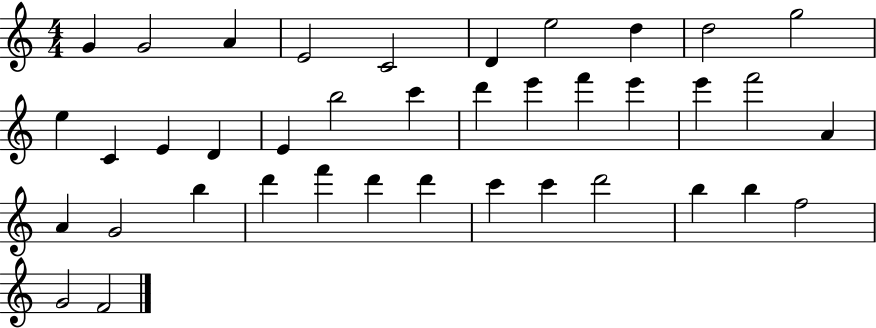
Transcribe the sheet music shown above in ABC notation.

X:1
T:
M:4/4
L:1/8
K:C
G2 G4 A2 | E4 C4 | D2 e4 d2 | d4 g4 |
e2 C2 E2 D2 | E2 b4 c'2 | d'2 e'2 f'2 e'2 | e'2 f'4 A2 |
A2 G4 b2 | d'2 f'2 d'2 d'2 | c'2 c'2 d'4 | b2 b2 f4 |
G4 F4 |]